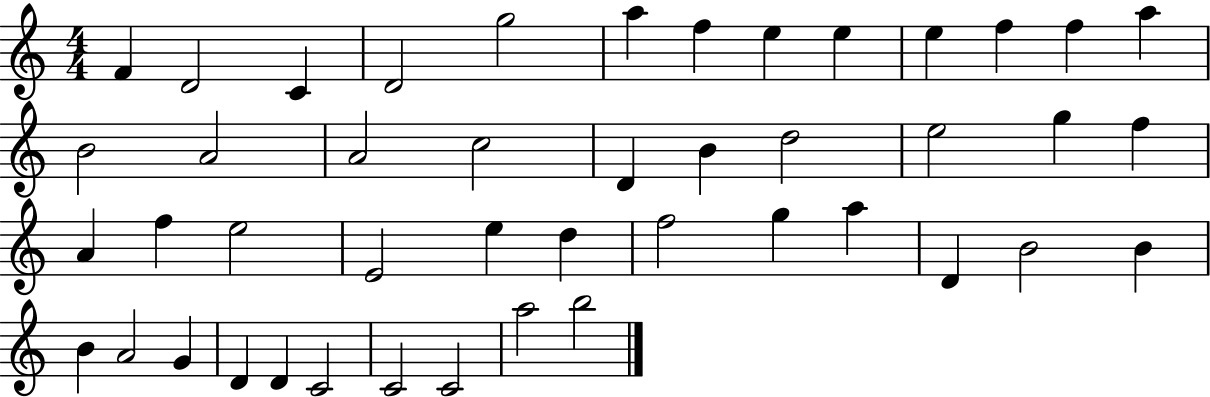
{
  \clef treble
  \numericTimeSignature
  \time 4/4
  \key c \major
  f'4 d'2 c'4 | d'2 g''2 | a''4 f''4 e''4 e''4 | e''4 f''4 f''4 a''4 | \break b'2 a'2 | a'2 c''2 | d'4 b'4 d''2 | e''2 g''4 f''4 | \break a'4 f''4 e''2 | e'2 e''4 d''4 | f''2 g''4 a''4 | d'4 b'2 b'4 | \break b'4 a'2 g'4 | d'4 d'4 c'2 | c'2 c'2 | a''2 b''2 | \break \bar "|."
}